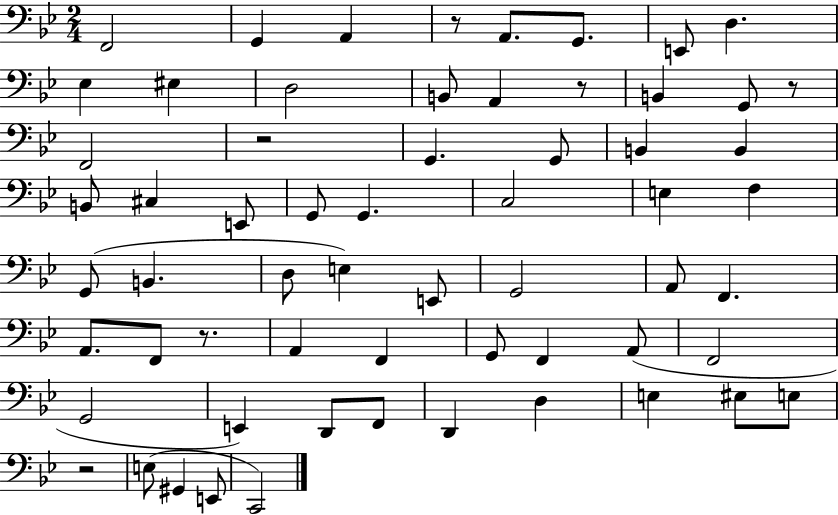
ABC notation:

X:1
T:
M:2/4
L:1/8
K:Bb clef=bass
F,,4 | G,,2 A,,2 | z A,,3/2 G,,3/2 | =E,, D,3 |
E,2 ^E,2 | D,4 | =B,, A,,2 z | =B,,2 G,, z |
F,,4 | z4 | G,,3 G,, | =B,,2 =B,,2 |
=B,, ^C,2 =E,, | G,, G,,3 | C,4 | =E,2 F,2 |
(G,, =B,,3 | D, =E,2) =E,, | G,,4 | A,, F,,3 |
A,,3/2 F,, z3/2 | A,,2 F,,2 | G,, F,,2 (A,, | F,,4 |
G,,4 | =E,,2) D,, F,, | D,,2 D,2 | =E,2 ^E, =E, |
z4 | (=E, ^G,,2 =E,, | C,,4) |]